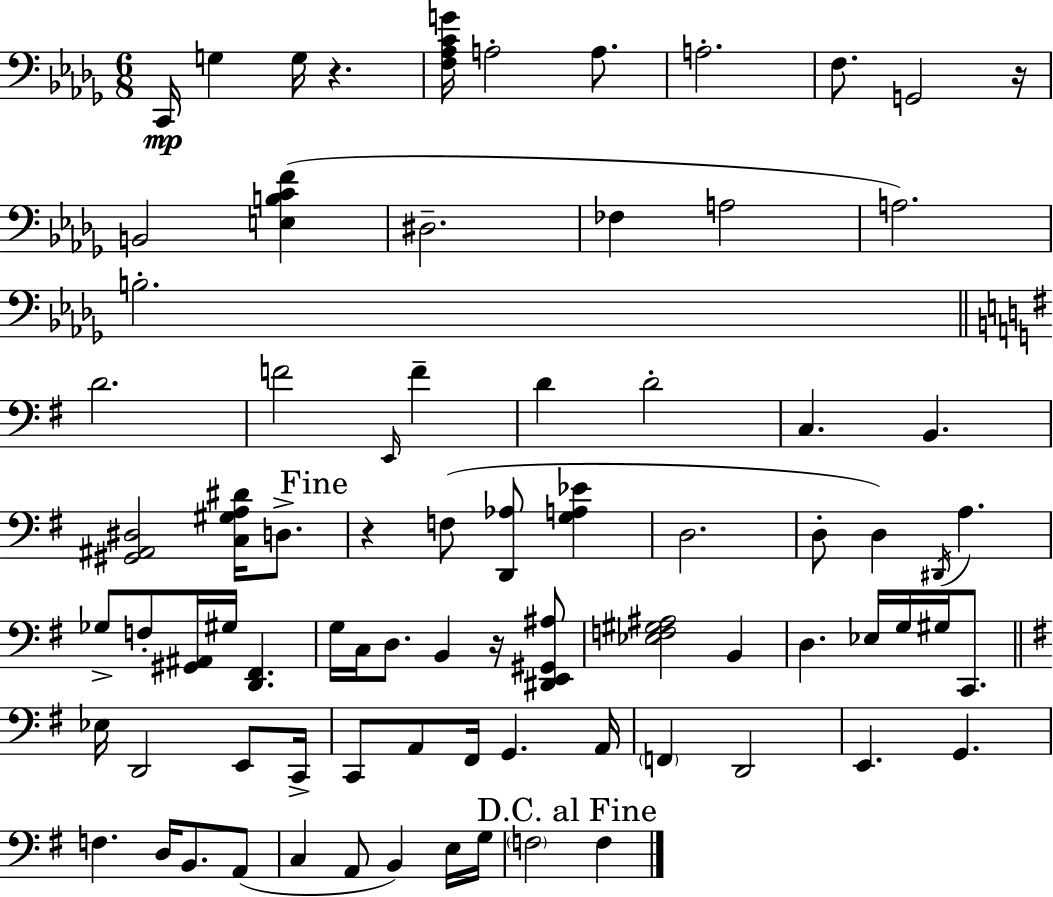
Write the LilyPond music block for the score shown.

{
  \clef bass
  \numericTimeSignature
  \time 6/8
  \key bes \minor
  c,16\mp g4 g16 r4. | <f aes c' g'>16 a2-. a8. | a2.-. | f8. g,2 r16 | \break b,2 <e b c' f'>4( | dis2.-- | fes4 a2 | a2.) | \break b2.-. | \bar "||" \break \key g \major d'2. | f'2 \grace { e,16 } f'4-- | d'4 d'2-. | c4. b,4. | \break <gis, ais, dis>2 <c gis a dis'>16 d8.-> | \once \override Score.RehearsalMark.break-visibility = #begin-of-line-invisible \once \override Score.RehearsalMark.self-alignment-X = #RIGHT \mark "Fine" r4 f8( <d, aes>8 <g a ees'>4 | d2. | d8-. d4) \acciaccatura { dis,16 } a4. | \break ges8-> f8-. <gis, ais,>16 gis16 <d, fis,>4. | g16 c16 d8. b,4 r16 <dis, e, gis, ais>8 | <ees f gis ais>2 b,4 | d4. ees16 g16 gis16 c,8. | \break \bar "||" \break \key g \major ees16 d,2 e,8 c,16-> | c,8 a,8 fis,16 g,4. a,16 | \parenthesize f,4 d,2 | e,4. g,4. | \break f4. d16 b,8. a,8( | c4 a,8 b,4) e16 g16 | \parenthesize f2 f4 | \once \override Score.RehearsalMark.break-visibility = #begin-of-line-invisible \once \override Score.RehearsalMark.self-alignment-X = #RIGHT \mark "D.C. al Fine" \bar "|."
}